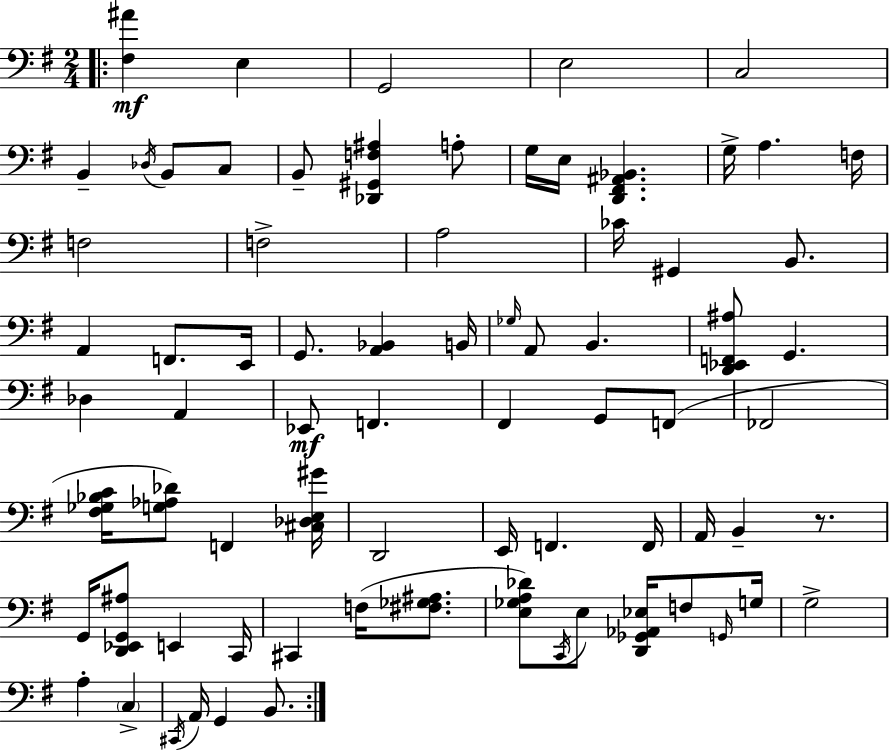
[F#3,A#4]/q E3/q G2/h E3/h C3/h B2/q {Db3/s} B2/e C3/e B2/e [Db2,G#2,F3,A#3]/q A3/e G3/s E3/s [D2,F#2,A#2,Bb2]/q. G3/s A3/q. F3/s F3/h F3/h A3/h Cb4/s G#2/q B2/e. A2/q F2/e. E2/s G2/e. [A2,Bb2]/q B2/s {Gb3/s} A2/e B2/q. [D2,Eb2,F2,A#3]/e G2/q. Db3/q A2/q Eb2/e F2/q. F#2/q G2/e F2/e Fb2/h [F#3,Gb3,Bb3,C4]/s [G3,Ab3,Db4]/e F2/q [C#3,Db3,E3,G#4]/s D2/h E2/s F2/q. F2/s A2/s B2/q R/e. G2/s [D2,Eb2,G2,A#3]/e E2/q C2/s C#2/q F3/s [F#3,Gb3,A#3]/e. [E3,Gb3,A3,Db4]/e {C2/s} E3/e [D2,Gb2,Ab2,Eb3]/s F3/e {G2/s} G3/s G3/h A3/q C3/q {C#2/s} A2/s G2/q B2/e.